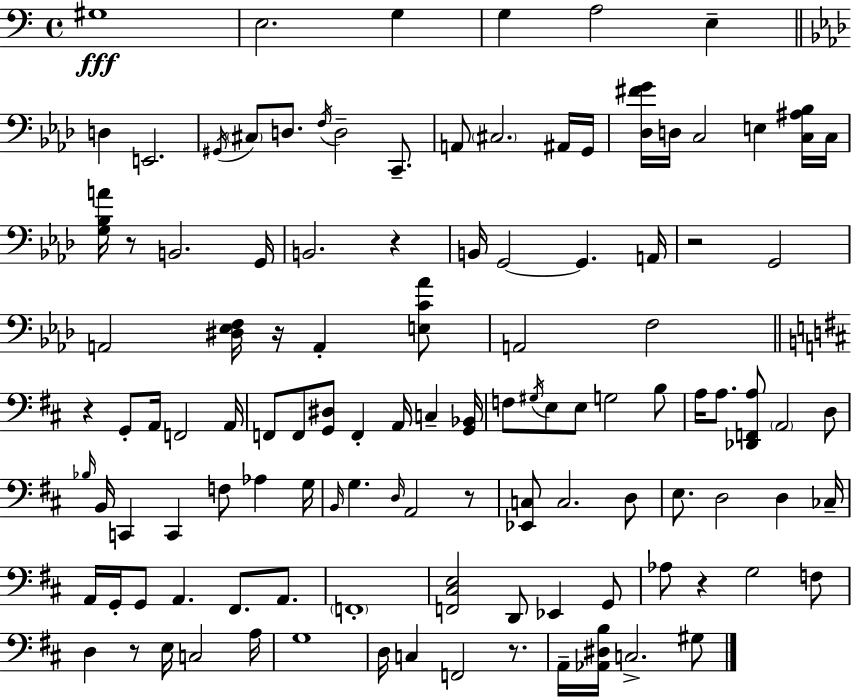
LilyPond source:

{
  \clef bass
  \time 4/4
  \defaultTimeSignature
  \key c \major
  gis1\fff | e2. g4 | g4 a2 e4-- | \bar "||" \break \key aes \major d4 e,2. | \acciaccatura { gis,16 } \parenthesize cis8 d8. \acciaccatura { f16 } d2-- c,8.-- | a,8 \parenthesize cis2. ais,16 g,16 | <des fis' g'>16 d16 c2 e4 <c ais bes>16 c16 | \break <g bes a'>16 r8 b,2. g,16 | b,2. r4 | b,16 g,2~ g,4. a,16 | r2 g,2 | \break a,2 <dis ees f>16 r16 a,4-. <e c' aes'>8 | a,2 f2 | \bar "||" \break \key d \major r4 g,8-. a,16 f,2 a,16 | f,8 f,8 <g, dis>8 f,4-. a,16 c4-- <g, bes,>16 | f8 \acciaccatura { gis16 } e8 e8 g2 b8 | a16 a8. <des, f, a>8 \parenthesize a,2 d8 | \break \grace { bes16 } b,16 c,4 c,4 f8 aes4 g16 | \grace { b,16 } g4. \grace { d16 } a,2 r8 | <ees, c>8 c2. d8 | e8. d2 d4 ces16-- | \break a,16 g,16-. g,8 a,4. fis,8. a,8. | \parenthesize f,1-. | <f, cis e>2 d,8 ees,4 g,8 | aes8 r4 g2 f8 | \break d4 r8 e16 c2 a16 | g1 | d16 c4 f,2 r8. | a,16-- <aes, dis b>16 c2.-> gis8 | \break \bar "|."
}